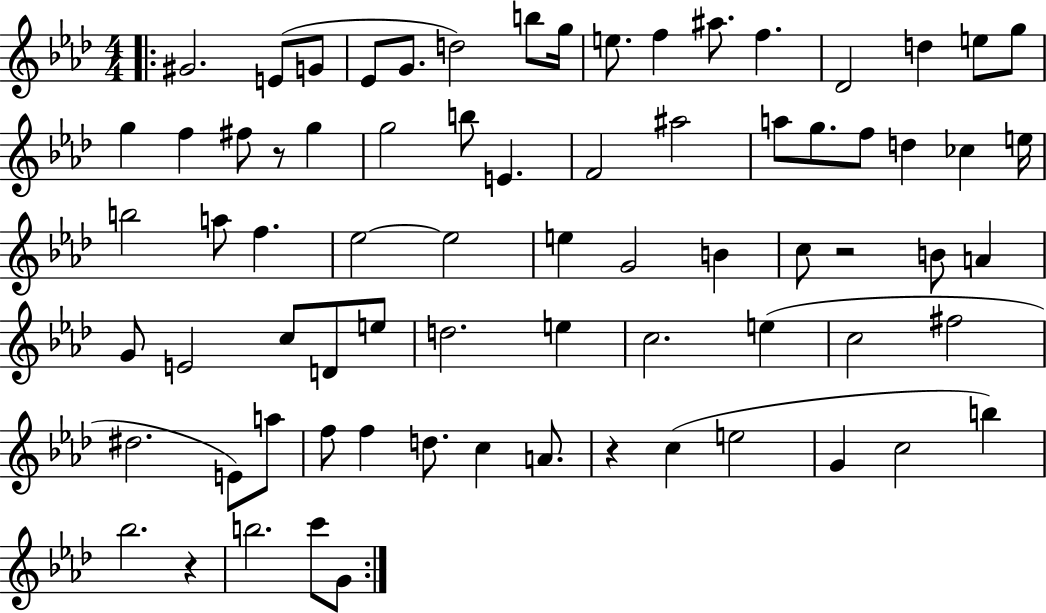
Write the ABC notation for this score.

X:1
T:
M:4/4
L:1/8
K:Ab
|: ^G6 (=E =G | E G3/2 =d4) =b g/2 | =e3/2 f2 ^a3/2 f3 | D4 =d2 =e g |
g2 f2 ^f z g2 | g4 =b =E3 | F4 ^a4 | =a g3/2 f =d2 _c2 =e/2 |
=b4 =a f3 | e4- e4 | =e2 G4 =B2 | c z4 =B =A2 |
G =E4 c =D =e | =d6 =e2 | c6 (=e2 | c4 ^f4 |
^d6 =E) =a | f f2 =d3/2 c2 =A3/2 | z2 (c2 =e4 | G2 c4 =b2) |
b6 z2 | =b6 c' G :|